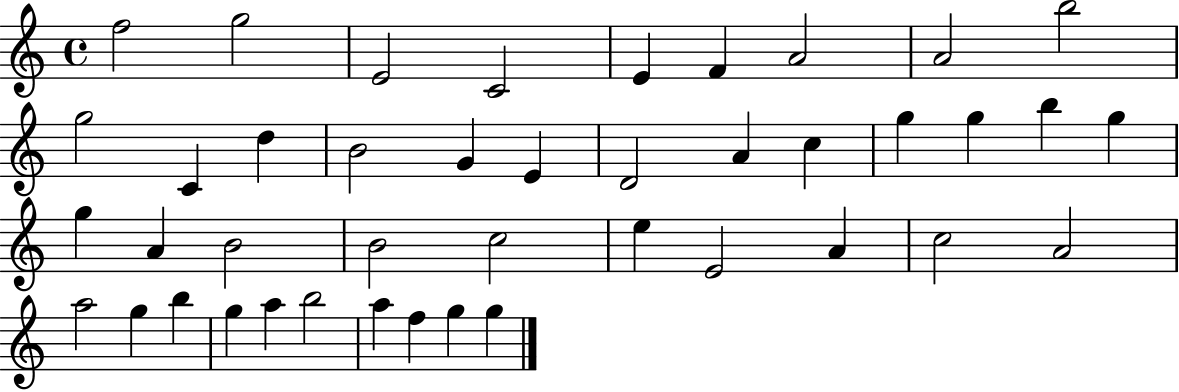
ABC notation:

X:1
T:
M:C
L:1/8
K:C
f4 g4 | E4 C4 | E2 F2 A4 | A4 b4 |
g4 C2 d2 | B4 G2 E2 | D4 A2 c2 | g2 g2 b2 g2 |
g2 A2 B4 | B4 c4 | e2 E4 A2 | c4 A4 |
a4 g2 b2 | g2 a2 b4 | a2 f2 g2 g2 |]